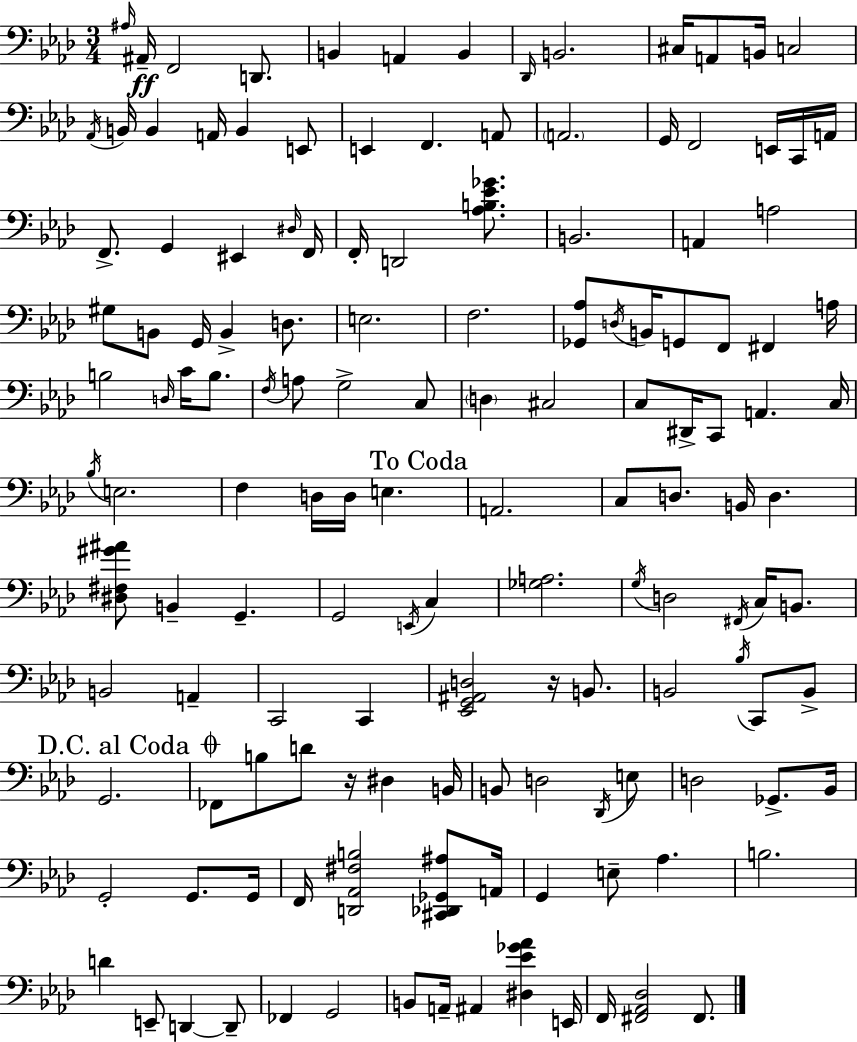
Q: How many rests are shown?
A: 2